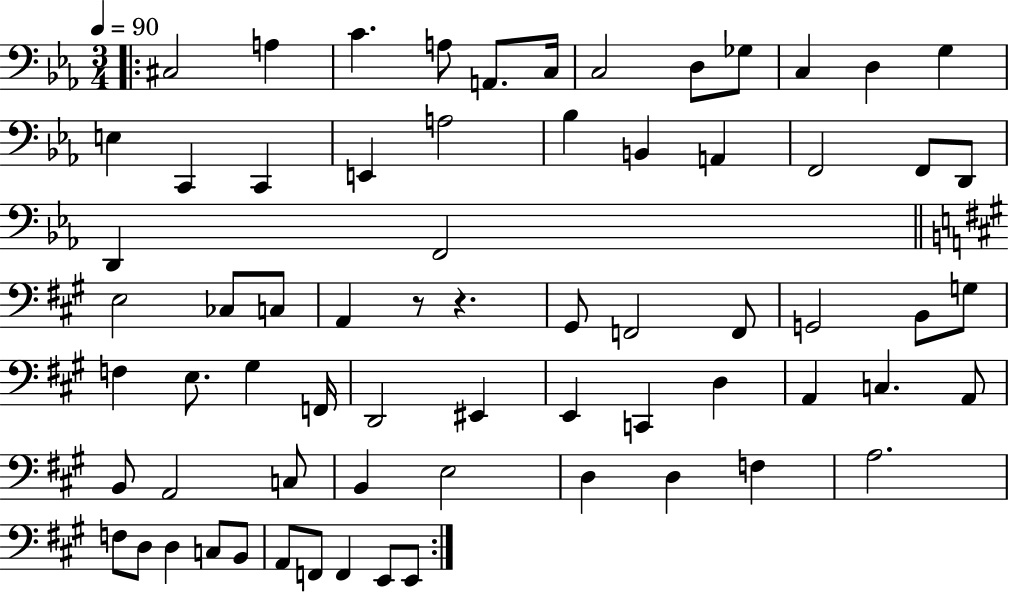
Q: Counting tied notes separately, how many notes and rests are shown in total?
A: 68